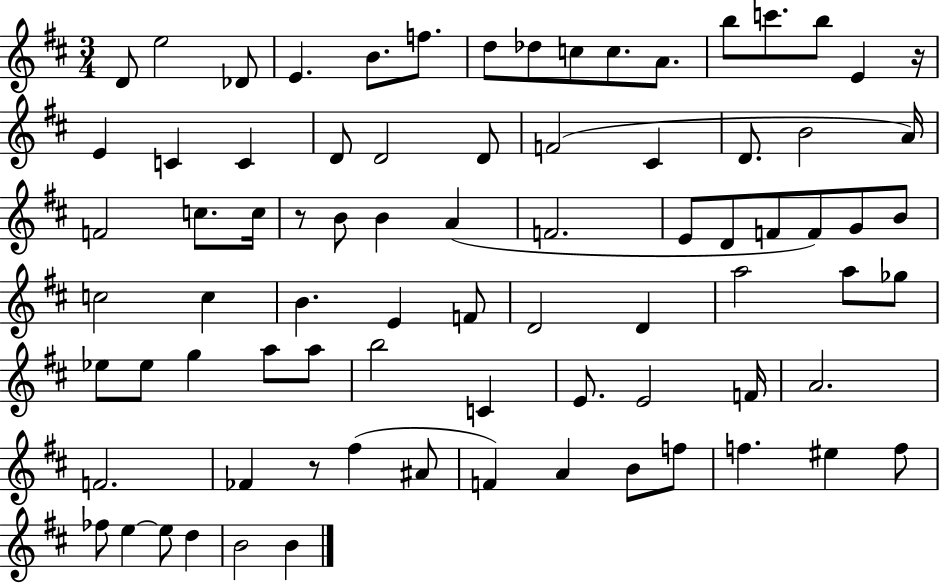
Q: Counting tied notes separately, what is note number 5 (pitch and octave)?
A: B4